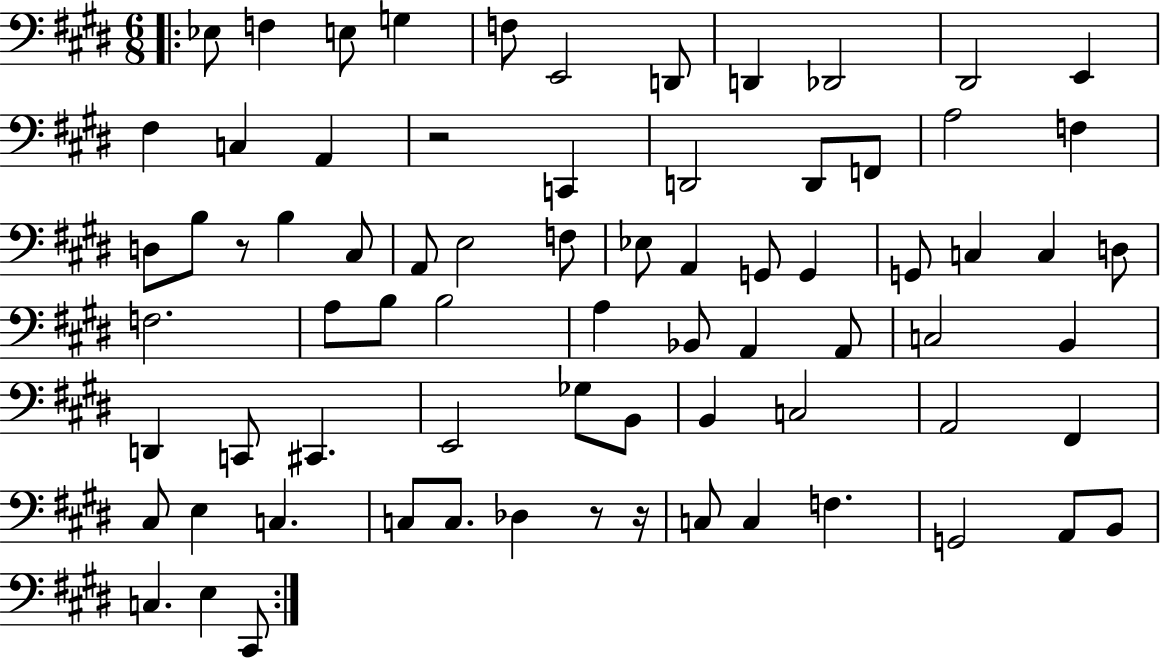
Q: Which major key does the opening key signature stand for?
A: E major